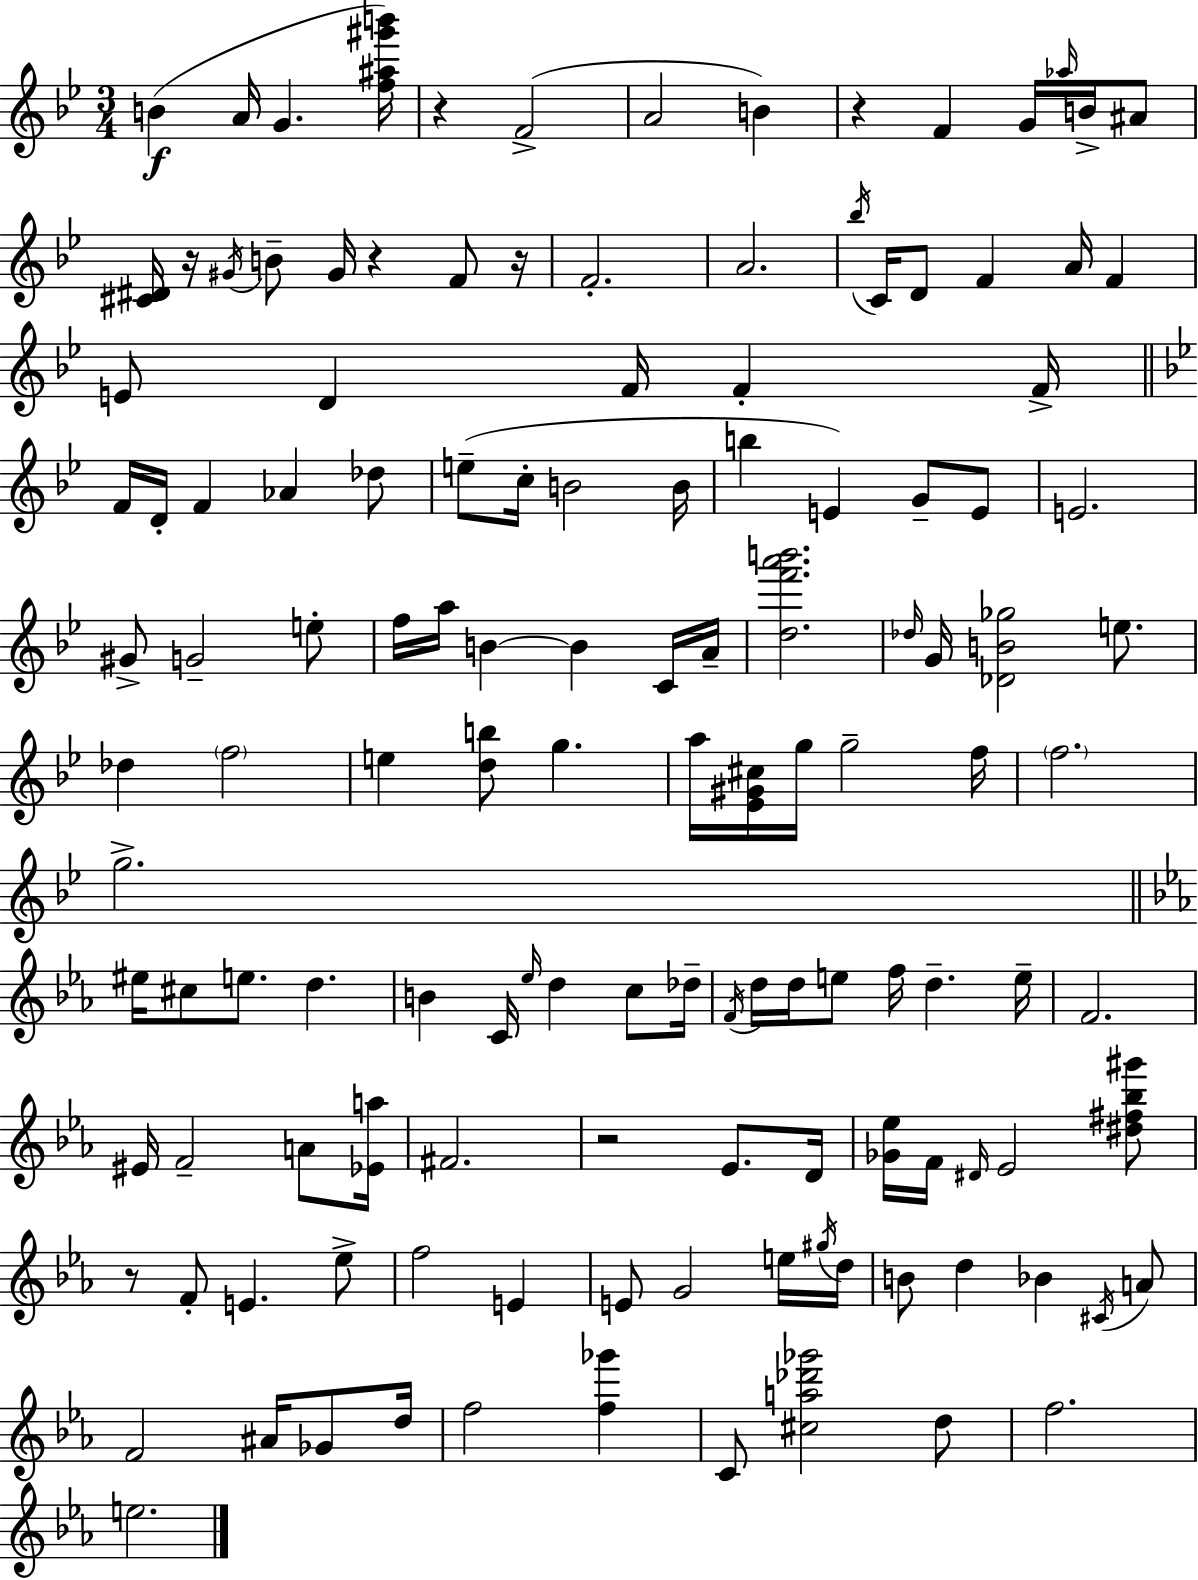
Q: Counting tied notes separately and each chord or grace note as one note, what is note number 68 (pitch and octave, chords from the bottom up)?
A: F5